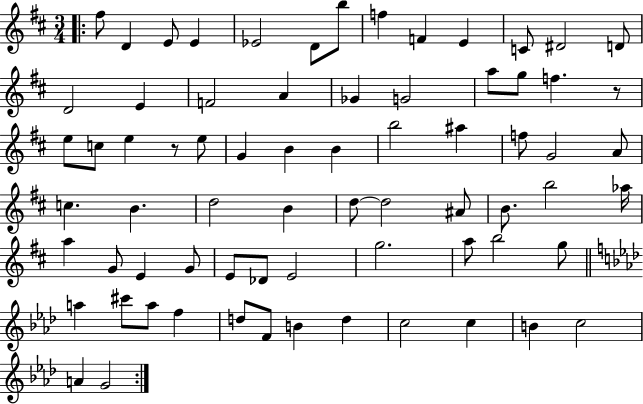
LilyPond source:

{
  \clef treble
  \numericTimeSignature
  \time 3/4
  \key d \major
  \repeat volta 2 { \bar ".|:" fis''8 d'4 e'8 e'4 | ees'2 d'8 b''8 | f''4 f'4 e'4 | c'8 dis'2 d'8 | \break d'2 e'4 | f'2 a'4 | ges'4 g'2 | a''8 g''8 f''4. r8 | \break e''8 c''8 e''4 r8 e''8 | g'4 b'4 b'4 | b''2 ais''4 | f''8 g'2 a'8 | \break c''4. b'4. | d''2 b'4 | d''8~ d''2 ais'8 | b'8. b''2 aes''16 | \break a''4 g'8 e'4 g'8 | e'8 des'8 e'2 | g''2. | a''8 b''2 g''8 | \break \bar "||" \break \key aes \major a''4 cis'''8 a''8 f''4 | d''8 f'8 b'4 d''4 | c''2 c''4 | b'4 c''2 | \break a'4 g'2 | }
}